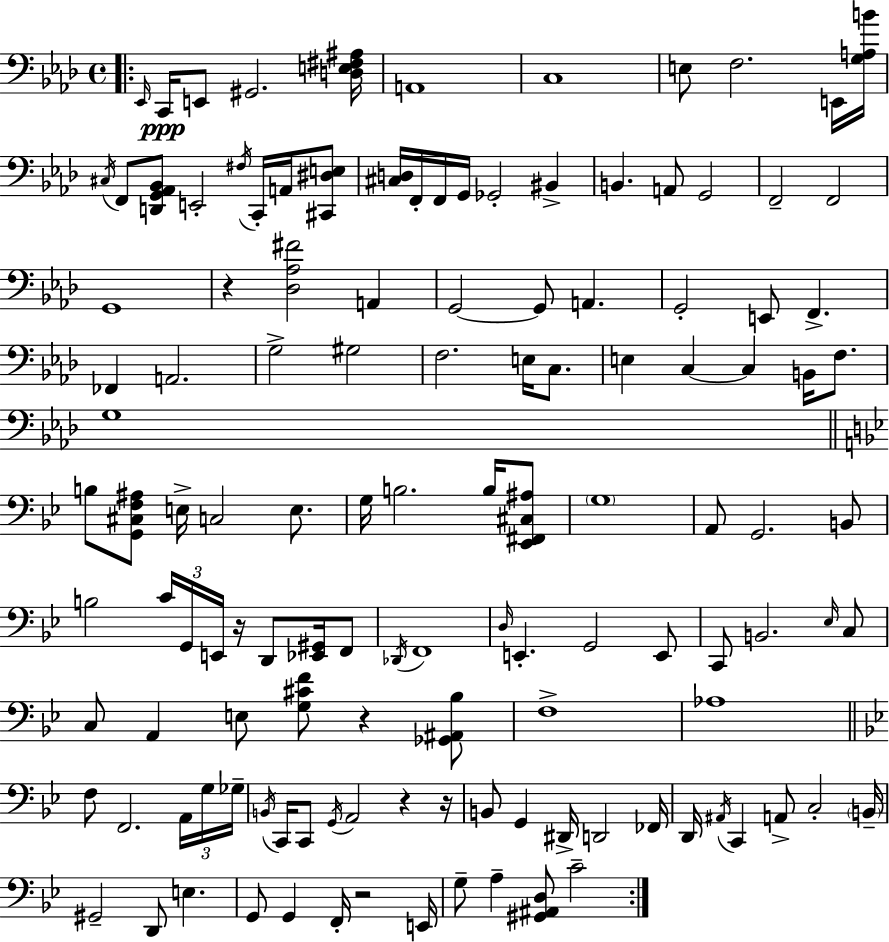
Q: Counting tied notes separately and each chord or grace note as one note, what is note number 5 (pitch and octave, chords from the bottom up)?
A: [D3,E3,F#3,A#3]